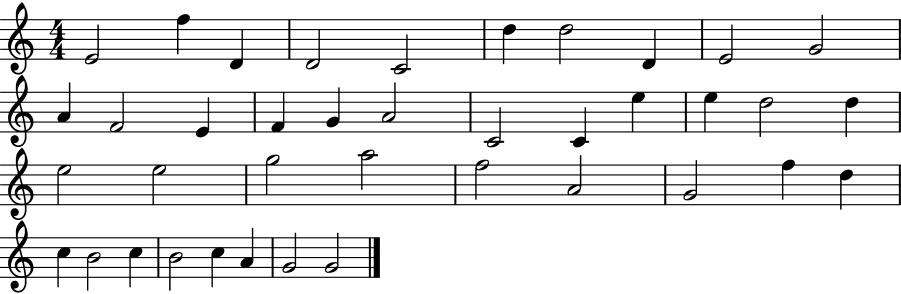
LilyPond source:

{
  \clef treble
  \numericTimeSignature
  \time 4/4
  \key c \major
  e'2 f''4 d'4 | d'2 c'2 | d''4 d''2 d'4 | e'2 g'2 | \break a'4 f'2 e'4 | f'4 g'4 a'2 | c'2 c'4 e''4 | e''4 d''2 d''4 | \break e''2 e''2 | g''2 a''2 | f''2 a'2 | g'2 f''4 d''4 | \break c''4 b'2 c''4 | b'2 c''4 a'4 | g'2 g'2 | \bar "|."
}